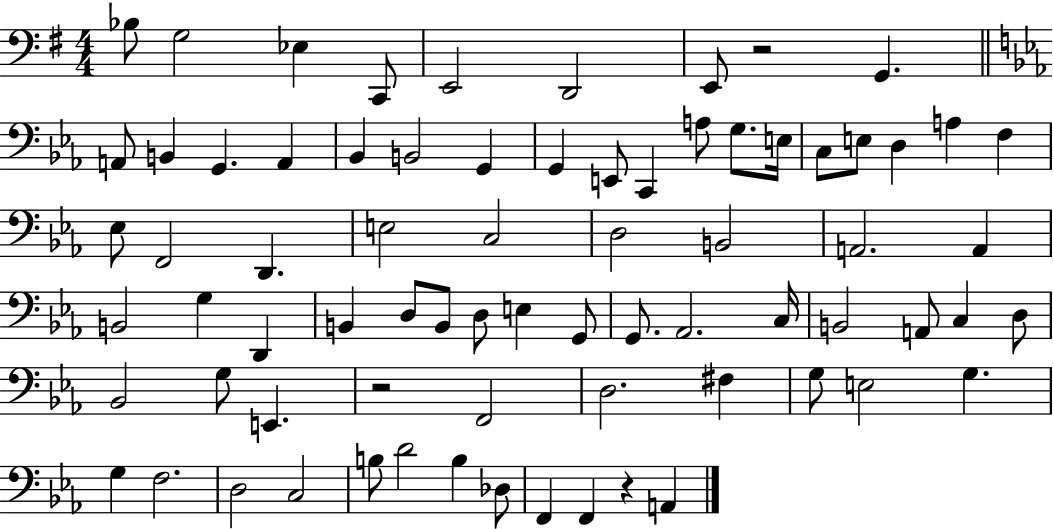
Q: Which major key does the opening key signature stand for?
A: G major